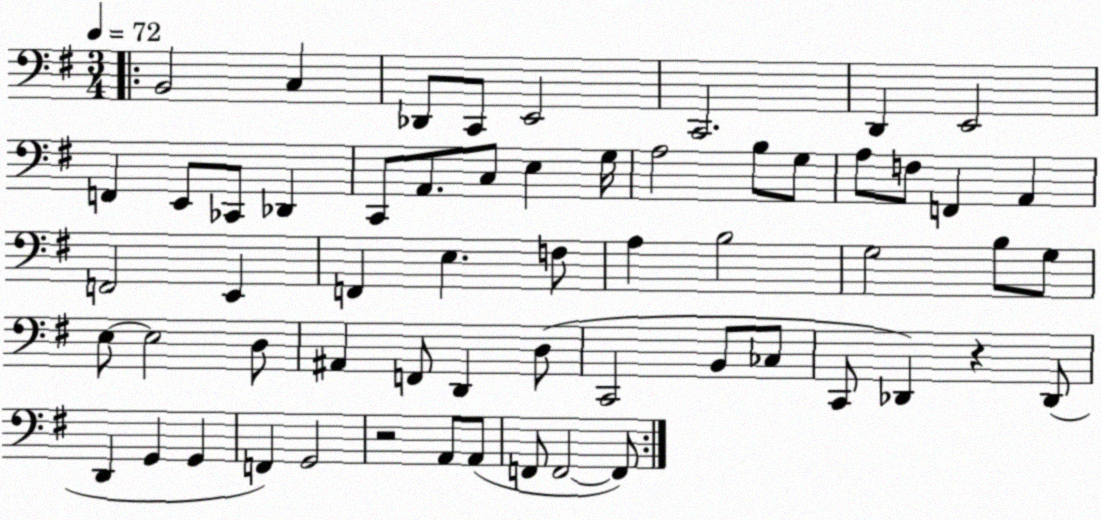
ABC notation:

X:1
T:
M:3/4
L:1/8
Q:1/4=72
K:G clef=bass
|: B,,4 C,2 | _D,, C,, E,,4 | C,,6 | D,,2 E,,4 |
=F,,2 E,, _C,, _D,,2 | C,, A,,3/2 C, E,2 G,/2 | A,4 B, G, | A, =F, =F,,2 A,,2 |
=F,,4 E,,2 | =F,,2 E,3 =F, | A,2 B,4 | G,4 B, G, |
E,- E,4 D, | ^A,,2 =F,, D,,2 (D, | C,,4 B,, _C, | C,, _D,,2) z2 (_D,, |
D,,2 G,,2 G,,2 | =F,,2) G,,4 | z4 A,, (A,, | =F,, =F,,4- =F,,) :|